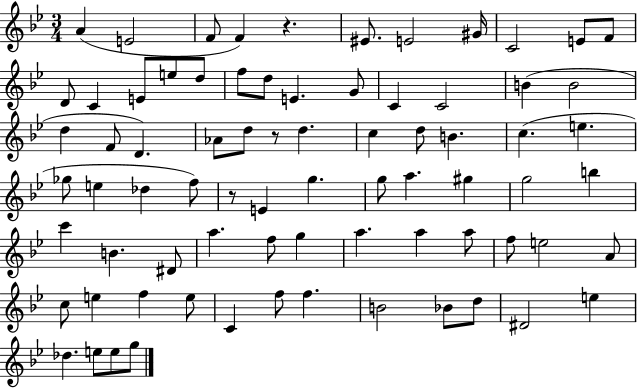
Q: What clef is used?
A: treble